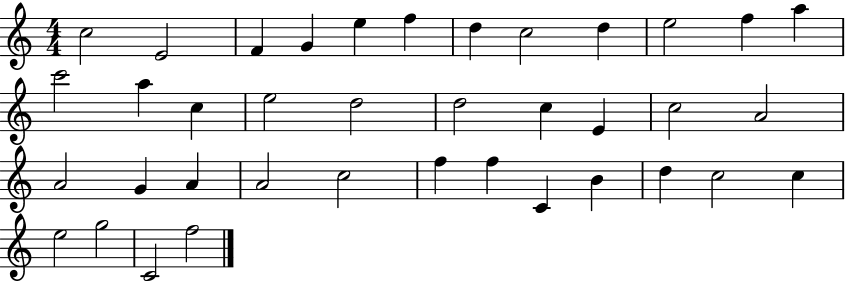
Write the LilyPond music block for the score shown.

{
  \clef treble
  \numericTimeSignature
  \time 4/4
  \key c \major
  c''2 e'2 | f'4 g'4 e''4 f''4 | d''4 c''2 d''4 | e''2 f''4 a''4 | \break c'''2 a''4 c''4 | e''2 d''2 | d''2 c''4 e'4 | c''2 a'2 | \break a'2 g'4 a'4 | a'2 c''2 | f''4 f''4 c'4 b'4 | d''4 c''2 c''4 | \break e''2 g''2 | c'2 f''2 | \bar "|."
}